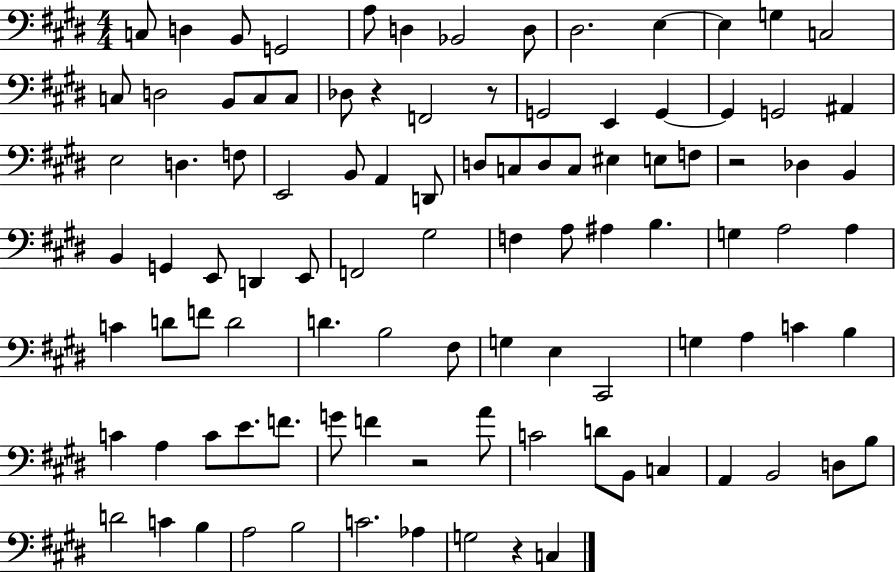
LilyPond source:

{
  \clef bass
  \numericTimeSignature
  \time 4/4
  \key e \major
  c8 d4 b,8 g,2 | a8 d4 bes,2 d8 | dis2. e4~ | e4 g4 c2 | \break c8 d2 b,8 c8 c8 | des8 r4 f,2 r8 | g,2 e,4 g,4~ | g,4 g,2 ais,4 | \break e2 d4. f8 | e,2 b,8 a,4 d,8 | d8 c8 d8 c8 eis4 e8 f8 | r2 des4 b,4 | \break b,4 g,4 e,8 d,4 e,8 | f,2 gis2 | f4 a8 ais4 b4. | g4 a2 a4 | \break c'4 d'8 f'8 d'2 | d'4. b2 fis8 | g4 e4 cis,2 | g4 a4 c'4 b4 | \break c'4 a4 c'8 e'8. f'8. | g'8 f'4 r2 a'8 | c'2 d'8 b,8 c4 | a,4 b,2 d8 b8 | \break d'2 c'4 b4 | a2 b2 | c'2. aes4 | g2 r4 c4 | \break \bar "|."
}